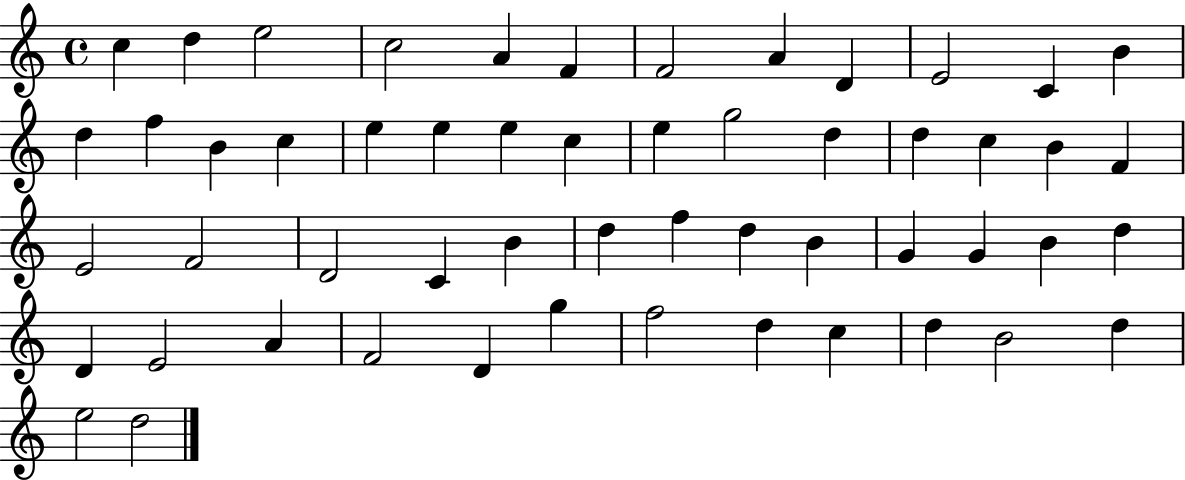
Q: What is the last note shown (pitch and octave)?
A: D5